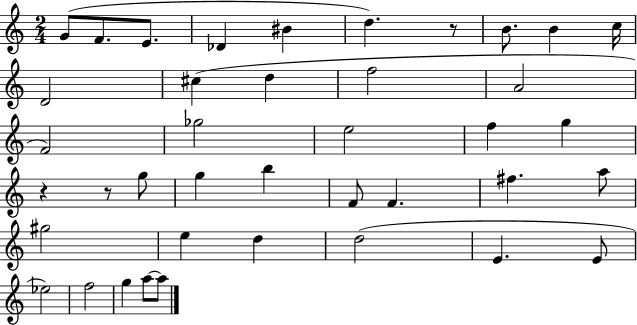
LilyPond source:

{
  \clef treble
  \numericTimeSignature
  \time 2/4
  \key c \major
  g'8( f'8. e'8. | des'4 bis'4 | d''4.) r8 | b'8. b'4 c''16 | \break d'2 | cis''4( d''4 | f''2 | a'2 | \break f'2) | ges''2 | e''2 | f''4 g''4 | \break r4 r8 g''8 | g''4 b''4 | f'8 f'4. | fis''4. a''8 | \break gis''2 | e''4 d''4 | d''2( | e'4. e'8 | \break ees''2) | f''2 | g''4 a''8~ a''8 | \bar "|."
}